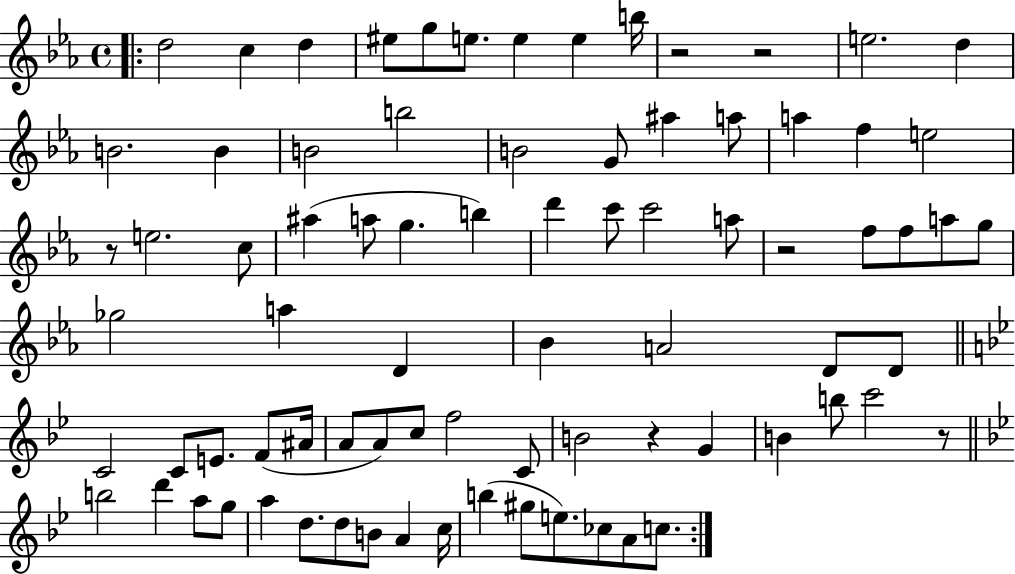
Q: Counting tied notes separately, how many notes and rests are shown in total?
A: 80